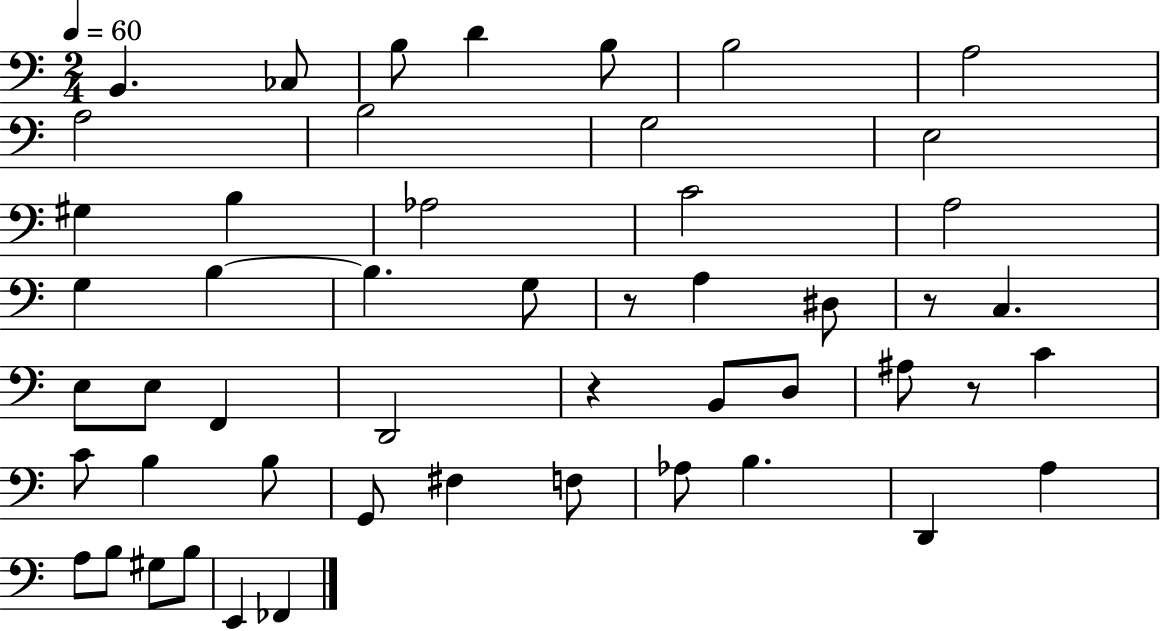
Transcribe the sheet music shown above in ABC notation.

X:1
T:
M:2/4
L:1/8
Q:1/4=60
K:C clef=bass
B,,3 _C, | B, D2 B, | B,4 | A,4 |
A,4 | B,4 | G,4 | E,4 |
^G,2 B,2 | _A,4 | C4 | A,4 |
G,2 B,2- | B,3 G, | z A,2 ^D, | z C,3 |
E, E, F,,2 | D,,4 | z2 B,, D, | ^A, z C2 |
C B,2 B, | G,, ^F,2 =F, | _A, B,3 | D,,2 A,2 |
A, B, ^G, B, | E,,2 _F,,2 |]